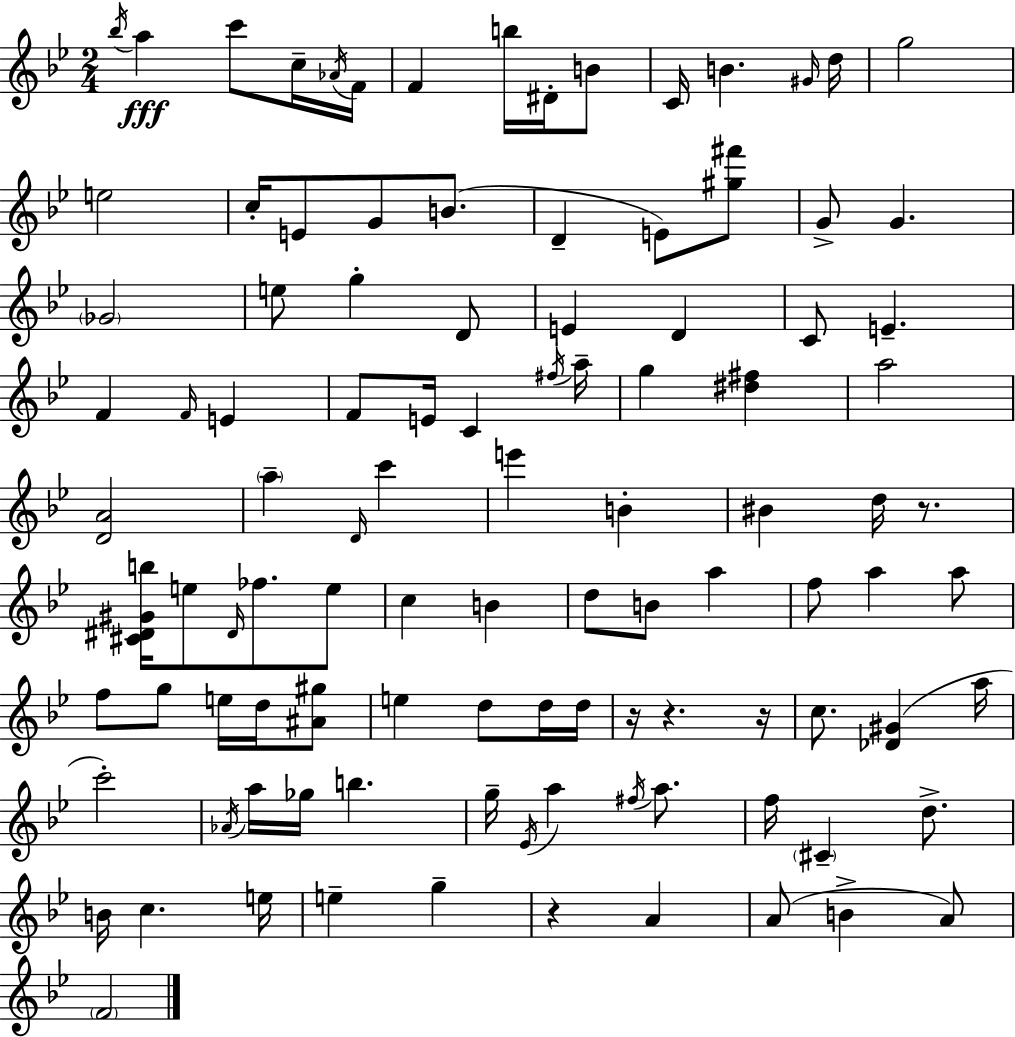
{Bb5/s} A5/q C6/e C5/s {Ab4/s} F4/s F4/q B5/s D#4/s B4/e C4/s B4/q. {G#4/s} D5/s G5/h E5/h C5/s E4/e G4/e B4/e. D4/q E4/e [G#5,F#6]/e G4/e G4/q. Gb4/h E5/e G5/q D4/e E4/q D4/q C4/e E4/q. F4/q {F4/s} E4/q F4/e E4/s C4/q {F#5/s} A5/s G5/q [D#5,F#5]/q A5/h [D4,A4]/h A5/q {D4/s} C6/q E6/q B4/q B#4/q D5/s R/e. [C#4,D#4,G#4,B5]/s E5/e {D#4/s} Fb5/e. E5/e C5/q B4/q D5/e B4/e A5/q F5/e A5/q A5/e F5/e G5/e E5/s D5/s [A#4,G#5]/e E5/q D5/e D5/s D5/s R/s R/q. R/s C5/e. [Db4,G#4]/q A5/s C6/h {Ab4/s} A5/s Gb5/s B5/q. G5/s {Eb4/s} A5/q {F#5/s} A5/e. F5/s C#4/q D5/e. B4/s C5/q. E5/s E5/q G5/q R/q A4/q A4/e B4/q A4/e F4/h